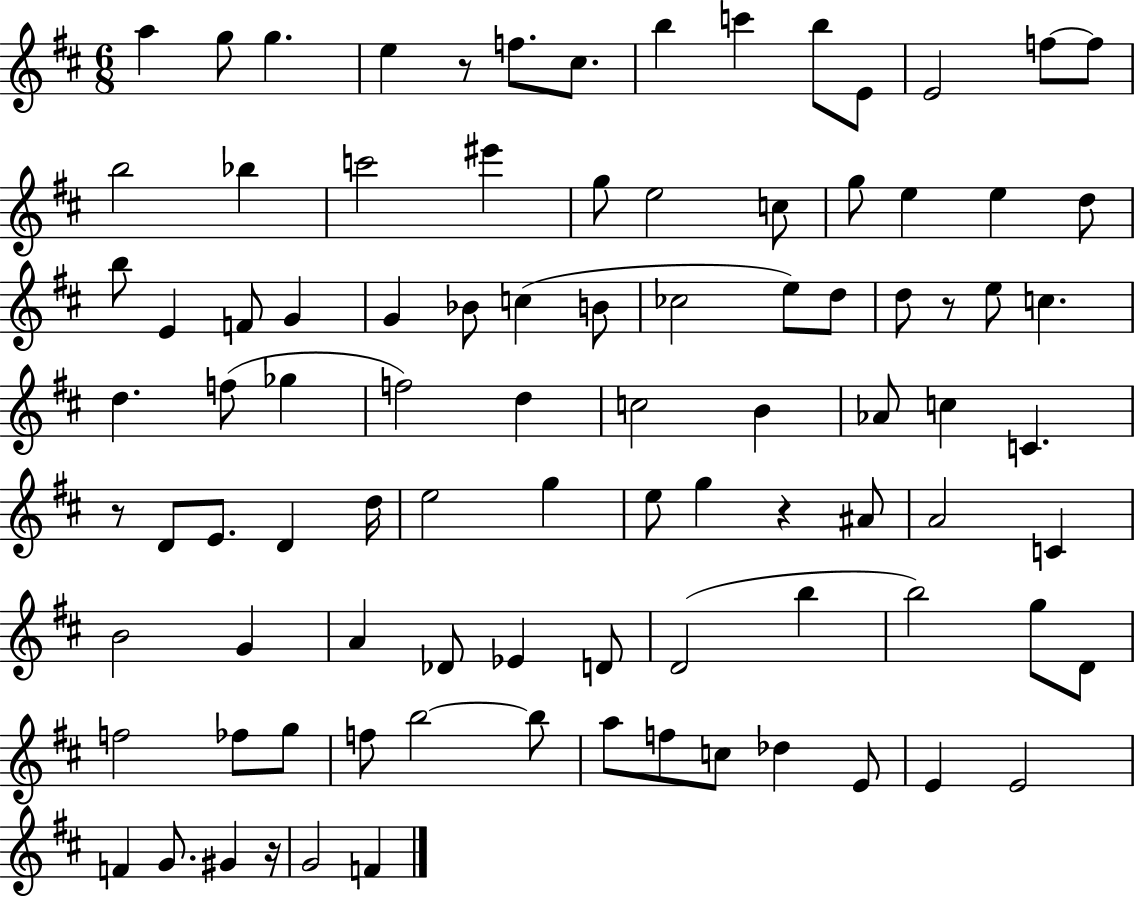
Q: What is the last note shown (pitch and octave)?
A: F4